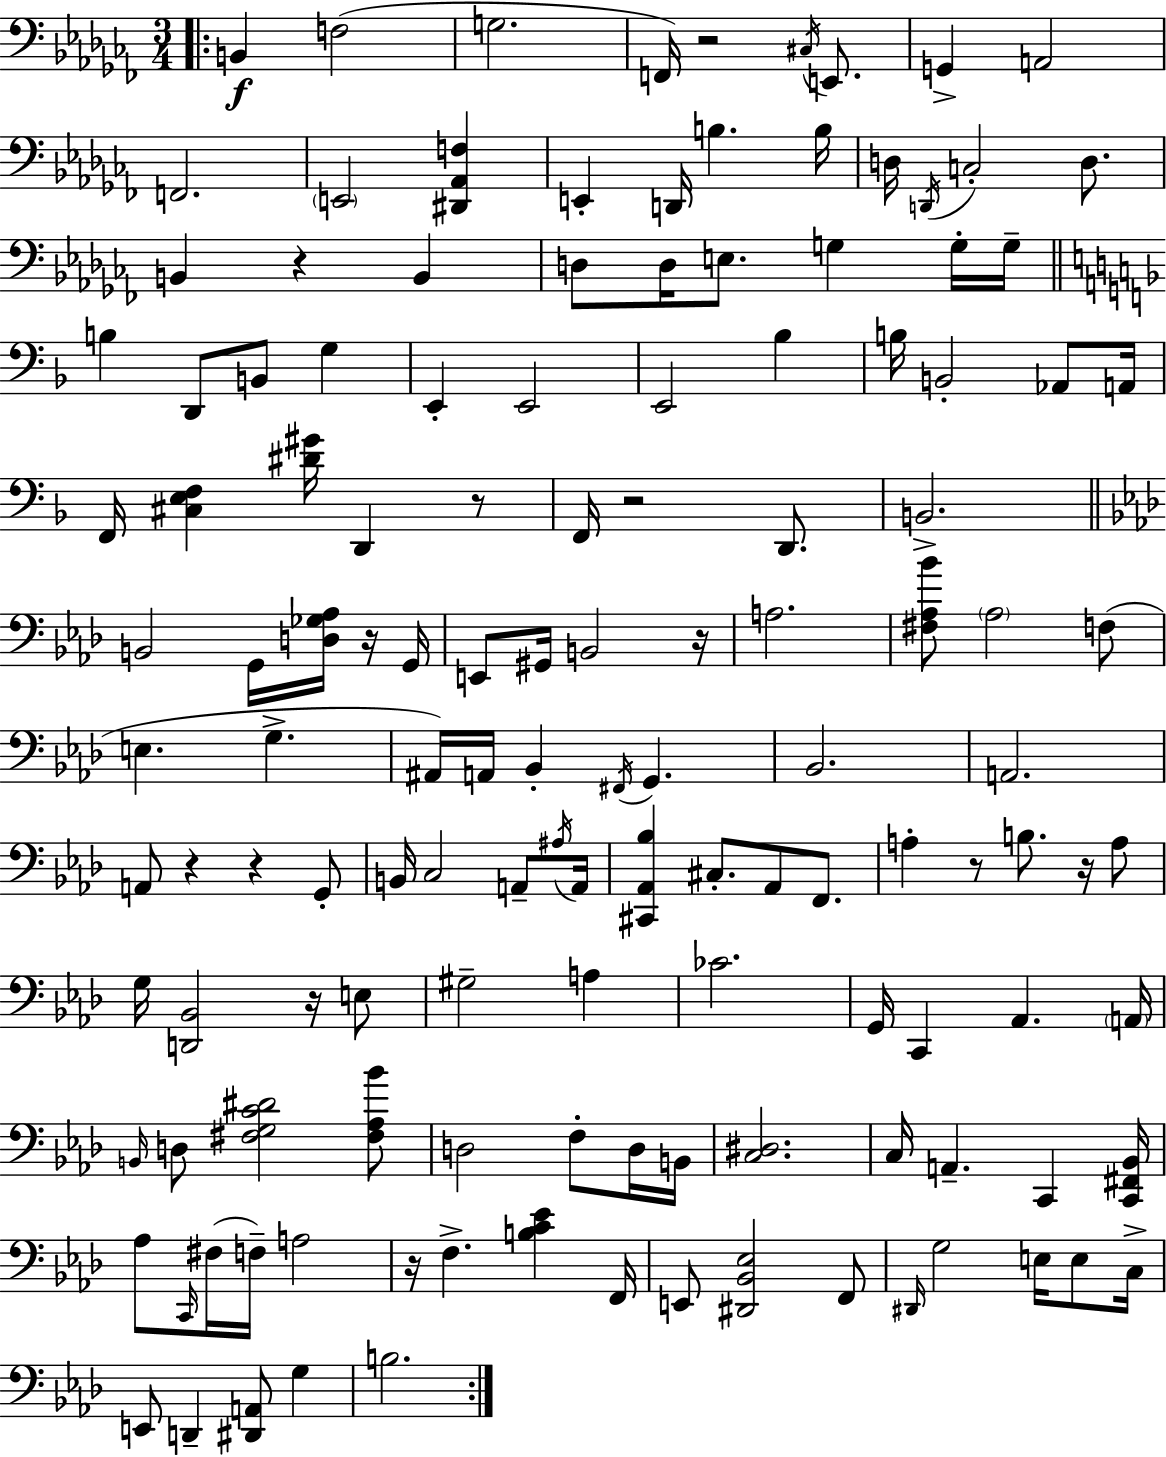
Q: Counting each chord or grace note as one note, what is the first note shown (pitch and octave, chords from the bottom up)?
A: B2